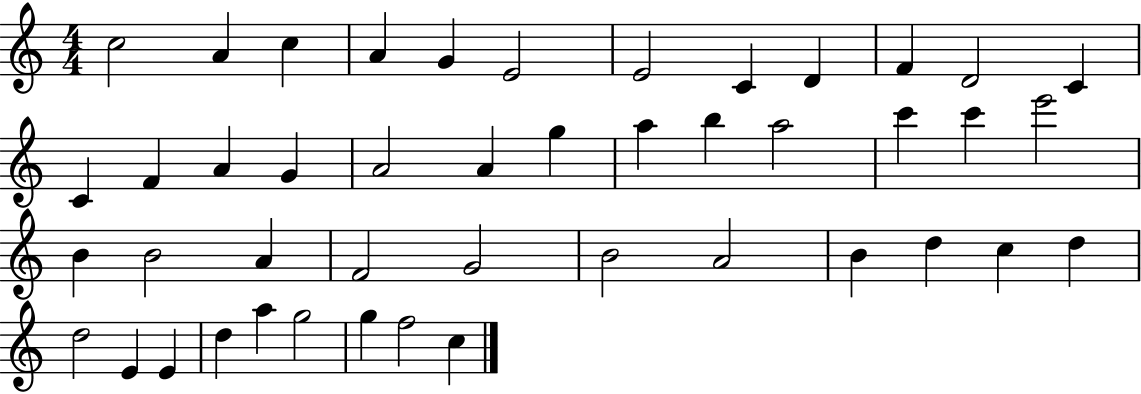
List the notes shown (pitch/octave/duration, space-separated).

C5/h A4/q C5/q A4/q G4/q E4/h E4/h C4/q D4/q F4/q D4/h C4/q C4/q F4/q A4/q G4/q A4/h A4/q G5/q A5/q B5/q A5/h C6/q C6/q E6/h B4/q B4/h A4/q F4/h G4/h B4/h A4/h B4/q D5/q C5/q D5/q D5/h E4/q E4/q D5/q A5/q G5/h G5/q F5/h C5/q